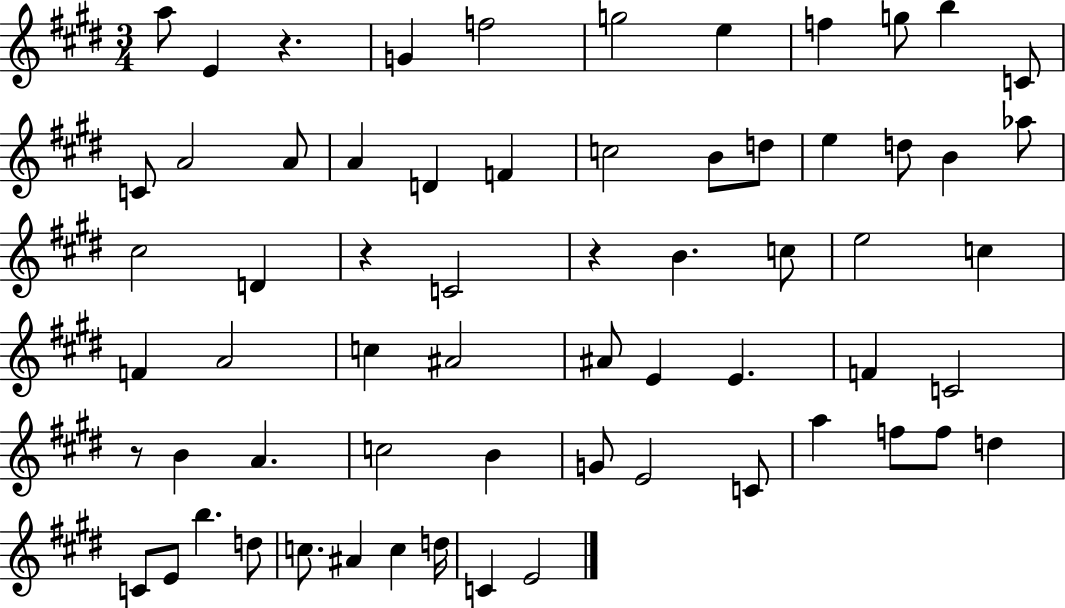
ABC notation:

X:1
T:
M:3/4
L:1/8
K:E
a E2 z3 | =G2 =f4 | =g4 e2 | =f2 =g b2 =C |
=C A4 A | A2 =D2 =F2 | =c4 B =d | e2 =d B2 _a |
c4 =D2 | z2 =C4 | z2 B3 =c | e4 =c2 |
=F2 A4 | =c2 ^A4 | ^A E2 E3 | =F2 =C4 |
z B2 A3 | =c4 B2 | =G E4 =C | a2 =f =f =d2 |
=C E b3 =d | =c3/2 ^A2 =c2 =d/2 | =C2 E4 |]